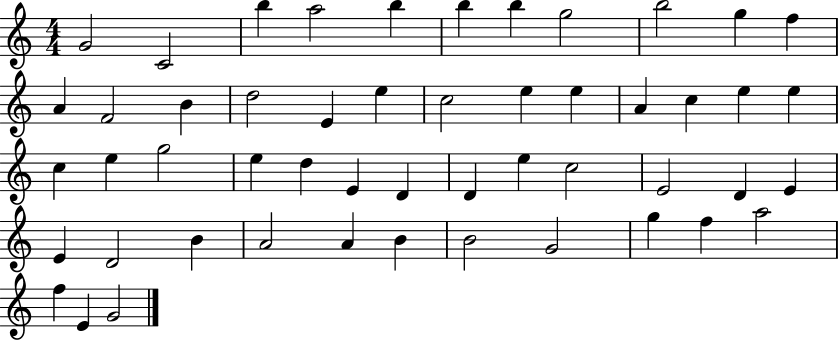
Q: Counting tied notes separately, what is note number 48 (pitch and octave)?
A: A5